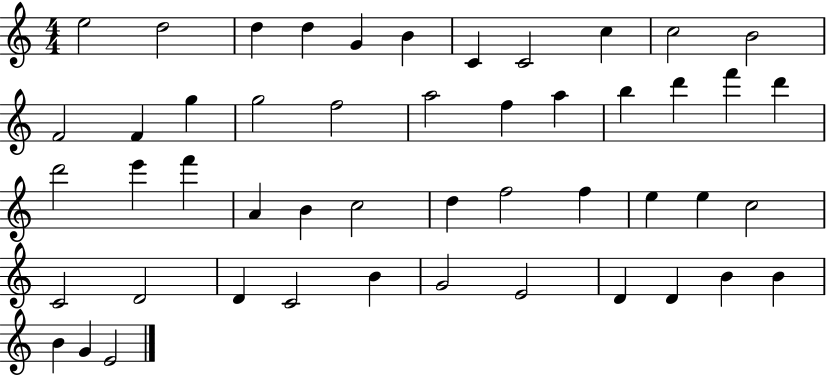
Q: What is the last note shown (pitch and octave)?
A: E4